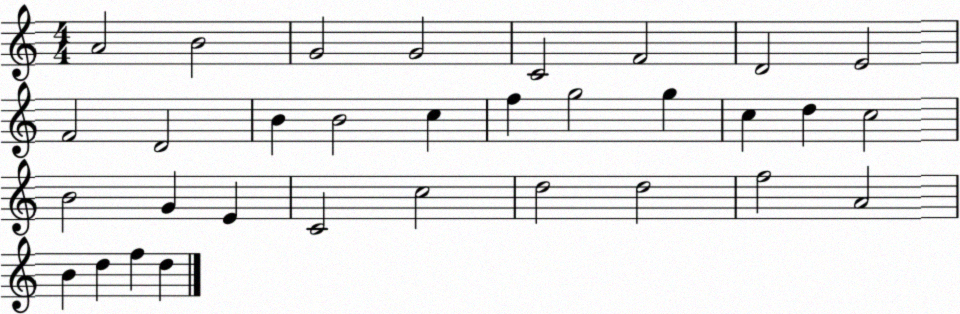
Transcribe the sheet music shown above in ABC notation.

X:1
T:
M:4/4
L:1/8
K:C
A4 B4 | G4 G4 | C4 F4 | D4 E4 |
F4 D4 | B2 B4 c2 | f2 g4 g2 | c2 d2 c4 |
B4 G2 E2 | C4 c4 | d4 d4 | f4 A4 |
B2 d2 f2 d2 |]